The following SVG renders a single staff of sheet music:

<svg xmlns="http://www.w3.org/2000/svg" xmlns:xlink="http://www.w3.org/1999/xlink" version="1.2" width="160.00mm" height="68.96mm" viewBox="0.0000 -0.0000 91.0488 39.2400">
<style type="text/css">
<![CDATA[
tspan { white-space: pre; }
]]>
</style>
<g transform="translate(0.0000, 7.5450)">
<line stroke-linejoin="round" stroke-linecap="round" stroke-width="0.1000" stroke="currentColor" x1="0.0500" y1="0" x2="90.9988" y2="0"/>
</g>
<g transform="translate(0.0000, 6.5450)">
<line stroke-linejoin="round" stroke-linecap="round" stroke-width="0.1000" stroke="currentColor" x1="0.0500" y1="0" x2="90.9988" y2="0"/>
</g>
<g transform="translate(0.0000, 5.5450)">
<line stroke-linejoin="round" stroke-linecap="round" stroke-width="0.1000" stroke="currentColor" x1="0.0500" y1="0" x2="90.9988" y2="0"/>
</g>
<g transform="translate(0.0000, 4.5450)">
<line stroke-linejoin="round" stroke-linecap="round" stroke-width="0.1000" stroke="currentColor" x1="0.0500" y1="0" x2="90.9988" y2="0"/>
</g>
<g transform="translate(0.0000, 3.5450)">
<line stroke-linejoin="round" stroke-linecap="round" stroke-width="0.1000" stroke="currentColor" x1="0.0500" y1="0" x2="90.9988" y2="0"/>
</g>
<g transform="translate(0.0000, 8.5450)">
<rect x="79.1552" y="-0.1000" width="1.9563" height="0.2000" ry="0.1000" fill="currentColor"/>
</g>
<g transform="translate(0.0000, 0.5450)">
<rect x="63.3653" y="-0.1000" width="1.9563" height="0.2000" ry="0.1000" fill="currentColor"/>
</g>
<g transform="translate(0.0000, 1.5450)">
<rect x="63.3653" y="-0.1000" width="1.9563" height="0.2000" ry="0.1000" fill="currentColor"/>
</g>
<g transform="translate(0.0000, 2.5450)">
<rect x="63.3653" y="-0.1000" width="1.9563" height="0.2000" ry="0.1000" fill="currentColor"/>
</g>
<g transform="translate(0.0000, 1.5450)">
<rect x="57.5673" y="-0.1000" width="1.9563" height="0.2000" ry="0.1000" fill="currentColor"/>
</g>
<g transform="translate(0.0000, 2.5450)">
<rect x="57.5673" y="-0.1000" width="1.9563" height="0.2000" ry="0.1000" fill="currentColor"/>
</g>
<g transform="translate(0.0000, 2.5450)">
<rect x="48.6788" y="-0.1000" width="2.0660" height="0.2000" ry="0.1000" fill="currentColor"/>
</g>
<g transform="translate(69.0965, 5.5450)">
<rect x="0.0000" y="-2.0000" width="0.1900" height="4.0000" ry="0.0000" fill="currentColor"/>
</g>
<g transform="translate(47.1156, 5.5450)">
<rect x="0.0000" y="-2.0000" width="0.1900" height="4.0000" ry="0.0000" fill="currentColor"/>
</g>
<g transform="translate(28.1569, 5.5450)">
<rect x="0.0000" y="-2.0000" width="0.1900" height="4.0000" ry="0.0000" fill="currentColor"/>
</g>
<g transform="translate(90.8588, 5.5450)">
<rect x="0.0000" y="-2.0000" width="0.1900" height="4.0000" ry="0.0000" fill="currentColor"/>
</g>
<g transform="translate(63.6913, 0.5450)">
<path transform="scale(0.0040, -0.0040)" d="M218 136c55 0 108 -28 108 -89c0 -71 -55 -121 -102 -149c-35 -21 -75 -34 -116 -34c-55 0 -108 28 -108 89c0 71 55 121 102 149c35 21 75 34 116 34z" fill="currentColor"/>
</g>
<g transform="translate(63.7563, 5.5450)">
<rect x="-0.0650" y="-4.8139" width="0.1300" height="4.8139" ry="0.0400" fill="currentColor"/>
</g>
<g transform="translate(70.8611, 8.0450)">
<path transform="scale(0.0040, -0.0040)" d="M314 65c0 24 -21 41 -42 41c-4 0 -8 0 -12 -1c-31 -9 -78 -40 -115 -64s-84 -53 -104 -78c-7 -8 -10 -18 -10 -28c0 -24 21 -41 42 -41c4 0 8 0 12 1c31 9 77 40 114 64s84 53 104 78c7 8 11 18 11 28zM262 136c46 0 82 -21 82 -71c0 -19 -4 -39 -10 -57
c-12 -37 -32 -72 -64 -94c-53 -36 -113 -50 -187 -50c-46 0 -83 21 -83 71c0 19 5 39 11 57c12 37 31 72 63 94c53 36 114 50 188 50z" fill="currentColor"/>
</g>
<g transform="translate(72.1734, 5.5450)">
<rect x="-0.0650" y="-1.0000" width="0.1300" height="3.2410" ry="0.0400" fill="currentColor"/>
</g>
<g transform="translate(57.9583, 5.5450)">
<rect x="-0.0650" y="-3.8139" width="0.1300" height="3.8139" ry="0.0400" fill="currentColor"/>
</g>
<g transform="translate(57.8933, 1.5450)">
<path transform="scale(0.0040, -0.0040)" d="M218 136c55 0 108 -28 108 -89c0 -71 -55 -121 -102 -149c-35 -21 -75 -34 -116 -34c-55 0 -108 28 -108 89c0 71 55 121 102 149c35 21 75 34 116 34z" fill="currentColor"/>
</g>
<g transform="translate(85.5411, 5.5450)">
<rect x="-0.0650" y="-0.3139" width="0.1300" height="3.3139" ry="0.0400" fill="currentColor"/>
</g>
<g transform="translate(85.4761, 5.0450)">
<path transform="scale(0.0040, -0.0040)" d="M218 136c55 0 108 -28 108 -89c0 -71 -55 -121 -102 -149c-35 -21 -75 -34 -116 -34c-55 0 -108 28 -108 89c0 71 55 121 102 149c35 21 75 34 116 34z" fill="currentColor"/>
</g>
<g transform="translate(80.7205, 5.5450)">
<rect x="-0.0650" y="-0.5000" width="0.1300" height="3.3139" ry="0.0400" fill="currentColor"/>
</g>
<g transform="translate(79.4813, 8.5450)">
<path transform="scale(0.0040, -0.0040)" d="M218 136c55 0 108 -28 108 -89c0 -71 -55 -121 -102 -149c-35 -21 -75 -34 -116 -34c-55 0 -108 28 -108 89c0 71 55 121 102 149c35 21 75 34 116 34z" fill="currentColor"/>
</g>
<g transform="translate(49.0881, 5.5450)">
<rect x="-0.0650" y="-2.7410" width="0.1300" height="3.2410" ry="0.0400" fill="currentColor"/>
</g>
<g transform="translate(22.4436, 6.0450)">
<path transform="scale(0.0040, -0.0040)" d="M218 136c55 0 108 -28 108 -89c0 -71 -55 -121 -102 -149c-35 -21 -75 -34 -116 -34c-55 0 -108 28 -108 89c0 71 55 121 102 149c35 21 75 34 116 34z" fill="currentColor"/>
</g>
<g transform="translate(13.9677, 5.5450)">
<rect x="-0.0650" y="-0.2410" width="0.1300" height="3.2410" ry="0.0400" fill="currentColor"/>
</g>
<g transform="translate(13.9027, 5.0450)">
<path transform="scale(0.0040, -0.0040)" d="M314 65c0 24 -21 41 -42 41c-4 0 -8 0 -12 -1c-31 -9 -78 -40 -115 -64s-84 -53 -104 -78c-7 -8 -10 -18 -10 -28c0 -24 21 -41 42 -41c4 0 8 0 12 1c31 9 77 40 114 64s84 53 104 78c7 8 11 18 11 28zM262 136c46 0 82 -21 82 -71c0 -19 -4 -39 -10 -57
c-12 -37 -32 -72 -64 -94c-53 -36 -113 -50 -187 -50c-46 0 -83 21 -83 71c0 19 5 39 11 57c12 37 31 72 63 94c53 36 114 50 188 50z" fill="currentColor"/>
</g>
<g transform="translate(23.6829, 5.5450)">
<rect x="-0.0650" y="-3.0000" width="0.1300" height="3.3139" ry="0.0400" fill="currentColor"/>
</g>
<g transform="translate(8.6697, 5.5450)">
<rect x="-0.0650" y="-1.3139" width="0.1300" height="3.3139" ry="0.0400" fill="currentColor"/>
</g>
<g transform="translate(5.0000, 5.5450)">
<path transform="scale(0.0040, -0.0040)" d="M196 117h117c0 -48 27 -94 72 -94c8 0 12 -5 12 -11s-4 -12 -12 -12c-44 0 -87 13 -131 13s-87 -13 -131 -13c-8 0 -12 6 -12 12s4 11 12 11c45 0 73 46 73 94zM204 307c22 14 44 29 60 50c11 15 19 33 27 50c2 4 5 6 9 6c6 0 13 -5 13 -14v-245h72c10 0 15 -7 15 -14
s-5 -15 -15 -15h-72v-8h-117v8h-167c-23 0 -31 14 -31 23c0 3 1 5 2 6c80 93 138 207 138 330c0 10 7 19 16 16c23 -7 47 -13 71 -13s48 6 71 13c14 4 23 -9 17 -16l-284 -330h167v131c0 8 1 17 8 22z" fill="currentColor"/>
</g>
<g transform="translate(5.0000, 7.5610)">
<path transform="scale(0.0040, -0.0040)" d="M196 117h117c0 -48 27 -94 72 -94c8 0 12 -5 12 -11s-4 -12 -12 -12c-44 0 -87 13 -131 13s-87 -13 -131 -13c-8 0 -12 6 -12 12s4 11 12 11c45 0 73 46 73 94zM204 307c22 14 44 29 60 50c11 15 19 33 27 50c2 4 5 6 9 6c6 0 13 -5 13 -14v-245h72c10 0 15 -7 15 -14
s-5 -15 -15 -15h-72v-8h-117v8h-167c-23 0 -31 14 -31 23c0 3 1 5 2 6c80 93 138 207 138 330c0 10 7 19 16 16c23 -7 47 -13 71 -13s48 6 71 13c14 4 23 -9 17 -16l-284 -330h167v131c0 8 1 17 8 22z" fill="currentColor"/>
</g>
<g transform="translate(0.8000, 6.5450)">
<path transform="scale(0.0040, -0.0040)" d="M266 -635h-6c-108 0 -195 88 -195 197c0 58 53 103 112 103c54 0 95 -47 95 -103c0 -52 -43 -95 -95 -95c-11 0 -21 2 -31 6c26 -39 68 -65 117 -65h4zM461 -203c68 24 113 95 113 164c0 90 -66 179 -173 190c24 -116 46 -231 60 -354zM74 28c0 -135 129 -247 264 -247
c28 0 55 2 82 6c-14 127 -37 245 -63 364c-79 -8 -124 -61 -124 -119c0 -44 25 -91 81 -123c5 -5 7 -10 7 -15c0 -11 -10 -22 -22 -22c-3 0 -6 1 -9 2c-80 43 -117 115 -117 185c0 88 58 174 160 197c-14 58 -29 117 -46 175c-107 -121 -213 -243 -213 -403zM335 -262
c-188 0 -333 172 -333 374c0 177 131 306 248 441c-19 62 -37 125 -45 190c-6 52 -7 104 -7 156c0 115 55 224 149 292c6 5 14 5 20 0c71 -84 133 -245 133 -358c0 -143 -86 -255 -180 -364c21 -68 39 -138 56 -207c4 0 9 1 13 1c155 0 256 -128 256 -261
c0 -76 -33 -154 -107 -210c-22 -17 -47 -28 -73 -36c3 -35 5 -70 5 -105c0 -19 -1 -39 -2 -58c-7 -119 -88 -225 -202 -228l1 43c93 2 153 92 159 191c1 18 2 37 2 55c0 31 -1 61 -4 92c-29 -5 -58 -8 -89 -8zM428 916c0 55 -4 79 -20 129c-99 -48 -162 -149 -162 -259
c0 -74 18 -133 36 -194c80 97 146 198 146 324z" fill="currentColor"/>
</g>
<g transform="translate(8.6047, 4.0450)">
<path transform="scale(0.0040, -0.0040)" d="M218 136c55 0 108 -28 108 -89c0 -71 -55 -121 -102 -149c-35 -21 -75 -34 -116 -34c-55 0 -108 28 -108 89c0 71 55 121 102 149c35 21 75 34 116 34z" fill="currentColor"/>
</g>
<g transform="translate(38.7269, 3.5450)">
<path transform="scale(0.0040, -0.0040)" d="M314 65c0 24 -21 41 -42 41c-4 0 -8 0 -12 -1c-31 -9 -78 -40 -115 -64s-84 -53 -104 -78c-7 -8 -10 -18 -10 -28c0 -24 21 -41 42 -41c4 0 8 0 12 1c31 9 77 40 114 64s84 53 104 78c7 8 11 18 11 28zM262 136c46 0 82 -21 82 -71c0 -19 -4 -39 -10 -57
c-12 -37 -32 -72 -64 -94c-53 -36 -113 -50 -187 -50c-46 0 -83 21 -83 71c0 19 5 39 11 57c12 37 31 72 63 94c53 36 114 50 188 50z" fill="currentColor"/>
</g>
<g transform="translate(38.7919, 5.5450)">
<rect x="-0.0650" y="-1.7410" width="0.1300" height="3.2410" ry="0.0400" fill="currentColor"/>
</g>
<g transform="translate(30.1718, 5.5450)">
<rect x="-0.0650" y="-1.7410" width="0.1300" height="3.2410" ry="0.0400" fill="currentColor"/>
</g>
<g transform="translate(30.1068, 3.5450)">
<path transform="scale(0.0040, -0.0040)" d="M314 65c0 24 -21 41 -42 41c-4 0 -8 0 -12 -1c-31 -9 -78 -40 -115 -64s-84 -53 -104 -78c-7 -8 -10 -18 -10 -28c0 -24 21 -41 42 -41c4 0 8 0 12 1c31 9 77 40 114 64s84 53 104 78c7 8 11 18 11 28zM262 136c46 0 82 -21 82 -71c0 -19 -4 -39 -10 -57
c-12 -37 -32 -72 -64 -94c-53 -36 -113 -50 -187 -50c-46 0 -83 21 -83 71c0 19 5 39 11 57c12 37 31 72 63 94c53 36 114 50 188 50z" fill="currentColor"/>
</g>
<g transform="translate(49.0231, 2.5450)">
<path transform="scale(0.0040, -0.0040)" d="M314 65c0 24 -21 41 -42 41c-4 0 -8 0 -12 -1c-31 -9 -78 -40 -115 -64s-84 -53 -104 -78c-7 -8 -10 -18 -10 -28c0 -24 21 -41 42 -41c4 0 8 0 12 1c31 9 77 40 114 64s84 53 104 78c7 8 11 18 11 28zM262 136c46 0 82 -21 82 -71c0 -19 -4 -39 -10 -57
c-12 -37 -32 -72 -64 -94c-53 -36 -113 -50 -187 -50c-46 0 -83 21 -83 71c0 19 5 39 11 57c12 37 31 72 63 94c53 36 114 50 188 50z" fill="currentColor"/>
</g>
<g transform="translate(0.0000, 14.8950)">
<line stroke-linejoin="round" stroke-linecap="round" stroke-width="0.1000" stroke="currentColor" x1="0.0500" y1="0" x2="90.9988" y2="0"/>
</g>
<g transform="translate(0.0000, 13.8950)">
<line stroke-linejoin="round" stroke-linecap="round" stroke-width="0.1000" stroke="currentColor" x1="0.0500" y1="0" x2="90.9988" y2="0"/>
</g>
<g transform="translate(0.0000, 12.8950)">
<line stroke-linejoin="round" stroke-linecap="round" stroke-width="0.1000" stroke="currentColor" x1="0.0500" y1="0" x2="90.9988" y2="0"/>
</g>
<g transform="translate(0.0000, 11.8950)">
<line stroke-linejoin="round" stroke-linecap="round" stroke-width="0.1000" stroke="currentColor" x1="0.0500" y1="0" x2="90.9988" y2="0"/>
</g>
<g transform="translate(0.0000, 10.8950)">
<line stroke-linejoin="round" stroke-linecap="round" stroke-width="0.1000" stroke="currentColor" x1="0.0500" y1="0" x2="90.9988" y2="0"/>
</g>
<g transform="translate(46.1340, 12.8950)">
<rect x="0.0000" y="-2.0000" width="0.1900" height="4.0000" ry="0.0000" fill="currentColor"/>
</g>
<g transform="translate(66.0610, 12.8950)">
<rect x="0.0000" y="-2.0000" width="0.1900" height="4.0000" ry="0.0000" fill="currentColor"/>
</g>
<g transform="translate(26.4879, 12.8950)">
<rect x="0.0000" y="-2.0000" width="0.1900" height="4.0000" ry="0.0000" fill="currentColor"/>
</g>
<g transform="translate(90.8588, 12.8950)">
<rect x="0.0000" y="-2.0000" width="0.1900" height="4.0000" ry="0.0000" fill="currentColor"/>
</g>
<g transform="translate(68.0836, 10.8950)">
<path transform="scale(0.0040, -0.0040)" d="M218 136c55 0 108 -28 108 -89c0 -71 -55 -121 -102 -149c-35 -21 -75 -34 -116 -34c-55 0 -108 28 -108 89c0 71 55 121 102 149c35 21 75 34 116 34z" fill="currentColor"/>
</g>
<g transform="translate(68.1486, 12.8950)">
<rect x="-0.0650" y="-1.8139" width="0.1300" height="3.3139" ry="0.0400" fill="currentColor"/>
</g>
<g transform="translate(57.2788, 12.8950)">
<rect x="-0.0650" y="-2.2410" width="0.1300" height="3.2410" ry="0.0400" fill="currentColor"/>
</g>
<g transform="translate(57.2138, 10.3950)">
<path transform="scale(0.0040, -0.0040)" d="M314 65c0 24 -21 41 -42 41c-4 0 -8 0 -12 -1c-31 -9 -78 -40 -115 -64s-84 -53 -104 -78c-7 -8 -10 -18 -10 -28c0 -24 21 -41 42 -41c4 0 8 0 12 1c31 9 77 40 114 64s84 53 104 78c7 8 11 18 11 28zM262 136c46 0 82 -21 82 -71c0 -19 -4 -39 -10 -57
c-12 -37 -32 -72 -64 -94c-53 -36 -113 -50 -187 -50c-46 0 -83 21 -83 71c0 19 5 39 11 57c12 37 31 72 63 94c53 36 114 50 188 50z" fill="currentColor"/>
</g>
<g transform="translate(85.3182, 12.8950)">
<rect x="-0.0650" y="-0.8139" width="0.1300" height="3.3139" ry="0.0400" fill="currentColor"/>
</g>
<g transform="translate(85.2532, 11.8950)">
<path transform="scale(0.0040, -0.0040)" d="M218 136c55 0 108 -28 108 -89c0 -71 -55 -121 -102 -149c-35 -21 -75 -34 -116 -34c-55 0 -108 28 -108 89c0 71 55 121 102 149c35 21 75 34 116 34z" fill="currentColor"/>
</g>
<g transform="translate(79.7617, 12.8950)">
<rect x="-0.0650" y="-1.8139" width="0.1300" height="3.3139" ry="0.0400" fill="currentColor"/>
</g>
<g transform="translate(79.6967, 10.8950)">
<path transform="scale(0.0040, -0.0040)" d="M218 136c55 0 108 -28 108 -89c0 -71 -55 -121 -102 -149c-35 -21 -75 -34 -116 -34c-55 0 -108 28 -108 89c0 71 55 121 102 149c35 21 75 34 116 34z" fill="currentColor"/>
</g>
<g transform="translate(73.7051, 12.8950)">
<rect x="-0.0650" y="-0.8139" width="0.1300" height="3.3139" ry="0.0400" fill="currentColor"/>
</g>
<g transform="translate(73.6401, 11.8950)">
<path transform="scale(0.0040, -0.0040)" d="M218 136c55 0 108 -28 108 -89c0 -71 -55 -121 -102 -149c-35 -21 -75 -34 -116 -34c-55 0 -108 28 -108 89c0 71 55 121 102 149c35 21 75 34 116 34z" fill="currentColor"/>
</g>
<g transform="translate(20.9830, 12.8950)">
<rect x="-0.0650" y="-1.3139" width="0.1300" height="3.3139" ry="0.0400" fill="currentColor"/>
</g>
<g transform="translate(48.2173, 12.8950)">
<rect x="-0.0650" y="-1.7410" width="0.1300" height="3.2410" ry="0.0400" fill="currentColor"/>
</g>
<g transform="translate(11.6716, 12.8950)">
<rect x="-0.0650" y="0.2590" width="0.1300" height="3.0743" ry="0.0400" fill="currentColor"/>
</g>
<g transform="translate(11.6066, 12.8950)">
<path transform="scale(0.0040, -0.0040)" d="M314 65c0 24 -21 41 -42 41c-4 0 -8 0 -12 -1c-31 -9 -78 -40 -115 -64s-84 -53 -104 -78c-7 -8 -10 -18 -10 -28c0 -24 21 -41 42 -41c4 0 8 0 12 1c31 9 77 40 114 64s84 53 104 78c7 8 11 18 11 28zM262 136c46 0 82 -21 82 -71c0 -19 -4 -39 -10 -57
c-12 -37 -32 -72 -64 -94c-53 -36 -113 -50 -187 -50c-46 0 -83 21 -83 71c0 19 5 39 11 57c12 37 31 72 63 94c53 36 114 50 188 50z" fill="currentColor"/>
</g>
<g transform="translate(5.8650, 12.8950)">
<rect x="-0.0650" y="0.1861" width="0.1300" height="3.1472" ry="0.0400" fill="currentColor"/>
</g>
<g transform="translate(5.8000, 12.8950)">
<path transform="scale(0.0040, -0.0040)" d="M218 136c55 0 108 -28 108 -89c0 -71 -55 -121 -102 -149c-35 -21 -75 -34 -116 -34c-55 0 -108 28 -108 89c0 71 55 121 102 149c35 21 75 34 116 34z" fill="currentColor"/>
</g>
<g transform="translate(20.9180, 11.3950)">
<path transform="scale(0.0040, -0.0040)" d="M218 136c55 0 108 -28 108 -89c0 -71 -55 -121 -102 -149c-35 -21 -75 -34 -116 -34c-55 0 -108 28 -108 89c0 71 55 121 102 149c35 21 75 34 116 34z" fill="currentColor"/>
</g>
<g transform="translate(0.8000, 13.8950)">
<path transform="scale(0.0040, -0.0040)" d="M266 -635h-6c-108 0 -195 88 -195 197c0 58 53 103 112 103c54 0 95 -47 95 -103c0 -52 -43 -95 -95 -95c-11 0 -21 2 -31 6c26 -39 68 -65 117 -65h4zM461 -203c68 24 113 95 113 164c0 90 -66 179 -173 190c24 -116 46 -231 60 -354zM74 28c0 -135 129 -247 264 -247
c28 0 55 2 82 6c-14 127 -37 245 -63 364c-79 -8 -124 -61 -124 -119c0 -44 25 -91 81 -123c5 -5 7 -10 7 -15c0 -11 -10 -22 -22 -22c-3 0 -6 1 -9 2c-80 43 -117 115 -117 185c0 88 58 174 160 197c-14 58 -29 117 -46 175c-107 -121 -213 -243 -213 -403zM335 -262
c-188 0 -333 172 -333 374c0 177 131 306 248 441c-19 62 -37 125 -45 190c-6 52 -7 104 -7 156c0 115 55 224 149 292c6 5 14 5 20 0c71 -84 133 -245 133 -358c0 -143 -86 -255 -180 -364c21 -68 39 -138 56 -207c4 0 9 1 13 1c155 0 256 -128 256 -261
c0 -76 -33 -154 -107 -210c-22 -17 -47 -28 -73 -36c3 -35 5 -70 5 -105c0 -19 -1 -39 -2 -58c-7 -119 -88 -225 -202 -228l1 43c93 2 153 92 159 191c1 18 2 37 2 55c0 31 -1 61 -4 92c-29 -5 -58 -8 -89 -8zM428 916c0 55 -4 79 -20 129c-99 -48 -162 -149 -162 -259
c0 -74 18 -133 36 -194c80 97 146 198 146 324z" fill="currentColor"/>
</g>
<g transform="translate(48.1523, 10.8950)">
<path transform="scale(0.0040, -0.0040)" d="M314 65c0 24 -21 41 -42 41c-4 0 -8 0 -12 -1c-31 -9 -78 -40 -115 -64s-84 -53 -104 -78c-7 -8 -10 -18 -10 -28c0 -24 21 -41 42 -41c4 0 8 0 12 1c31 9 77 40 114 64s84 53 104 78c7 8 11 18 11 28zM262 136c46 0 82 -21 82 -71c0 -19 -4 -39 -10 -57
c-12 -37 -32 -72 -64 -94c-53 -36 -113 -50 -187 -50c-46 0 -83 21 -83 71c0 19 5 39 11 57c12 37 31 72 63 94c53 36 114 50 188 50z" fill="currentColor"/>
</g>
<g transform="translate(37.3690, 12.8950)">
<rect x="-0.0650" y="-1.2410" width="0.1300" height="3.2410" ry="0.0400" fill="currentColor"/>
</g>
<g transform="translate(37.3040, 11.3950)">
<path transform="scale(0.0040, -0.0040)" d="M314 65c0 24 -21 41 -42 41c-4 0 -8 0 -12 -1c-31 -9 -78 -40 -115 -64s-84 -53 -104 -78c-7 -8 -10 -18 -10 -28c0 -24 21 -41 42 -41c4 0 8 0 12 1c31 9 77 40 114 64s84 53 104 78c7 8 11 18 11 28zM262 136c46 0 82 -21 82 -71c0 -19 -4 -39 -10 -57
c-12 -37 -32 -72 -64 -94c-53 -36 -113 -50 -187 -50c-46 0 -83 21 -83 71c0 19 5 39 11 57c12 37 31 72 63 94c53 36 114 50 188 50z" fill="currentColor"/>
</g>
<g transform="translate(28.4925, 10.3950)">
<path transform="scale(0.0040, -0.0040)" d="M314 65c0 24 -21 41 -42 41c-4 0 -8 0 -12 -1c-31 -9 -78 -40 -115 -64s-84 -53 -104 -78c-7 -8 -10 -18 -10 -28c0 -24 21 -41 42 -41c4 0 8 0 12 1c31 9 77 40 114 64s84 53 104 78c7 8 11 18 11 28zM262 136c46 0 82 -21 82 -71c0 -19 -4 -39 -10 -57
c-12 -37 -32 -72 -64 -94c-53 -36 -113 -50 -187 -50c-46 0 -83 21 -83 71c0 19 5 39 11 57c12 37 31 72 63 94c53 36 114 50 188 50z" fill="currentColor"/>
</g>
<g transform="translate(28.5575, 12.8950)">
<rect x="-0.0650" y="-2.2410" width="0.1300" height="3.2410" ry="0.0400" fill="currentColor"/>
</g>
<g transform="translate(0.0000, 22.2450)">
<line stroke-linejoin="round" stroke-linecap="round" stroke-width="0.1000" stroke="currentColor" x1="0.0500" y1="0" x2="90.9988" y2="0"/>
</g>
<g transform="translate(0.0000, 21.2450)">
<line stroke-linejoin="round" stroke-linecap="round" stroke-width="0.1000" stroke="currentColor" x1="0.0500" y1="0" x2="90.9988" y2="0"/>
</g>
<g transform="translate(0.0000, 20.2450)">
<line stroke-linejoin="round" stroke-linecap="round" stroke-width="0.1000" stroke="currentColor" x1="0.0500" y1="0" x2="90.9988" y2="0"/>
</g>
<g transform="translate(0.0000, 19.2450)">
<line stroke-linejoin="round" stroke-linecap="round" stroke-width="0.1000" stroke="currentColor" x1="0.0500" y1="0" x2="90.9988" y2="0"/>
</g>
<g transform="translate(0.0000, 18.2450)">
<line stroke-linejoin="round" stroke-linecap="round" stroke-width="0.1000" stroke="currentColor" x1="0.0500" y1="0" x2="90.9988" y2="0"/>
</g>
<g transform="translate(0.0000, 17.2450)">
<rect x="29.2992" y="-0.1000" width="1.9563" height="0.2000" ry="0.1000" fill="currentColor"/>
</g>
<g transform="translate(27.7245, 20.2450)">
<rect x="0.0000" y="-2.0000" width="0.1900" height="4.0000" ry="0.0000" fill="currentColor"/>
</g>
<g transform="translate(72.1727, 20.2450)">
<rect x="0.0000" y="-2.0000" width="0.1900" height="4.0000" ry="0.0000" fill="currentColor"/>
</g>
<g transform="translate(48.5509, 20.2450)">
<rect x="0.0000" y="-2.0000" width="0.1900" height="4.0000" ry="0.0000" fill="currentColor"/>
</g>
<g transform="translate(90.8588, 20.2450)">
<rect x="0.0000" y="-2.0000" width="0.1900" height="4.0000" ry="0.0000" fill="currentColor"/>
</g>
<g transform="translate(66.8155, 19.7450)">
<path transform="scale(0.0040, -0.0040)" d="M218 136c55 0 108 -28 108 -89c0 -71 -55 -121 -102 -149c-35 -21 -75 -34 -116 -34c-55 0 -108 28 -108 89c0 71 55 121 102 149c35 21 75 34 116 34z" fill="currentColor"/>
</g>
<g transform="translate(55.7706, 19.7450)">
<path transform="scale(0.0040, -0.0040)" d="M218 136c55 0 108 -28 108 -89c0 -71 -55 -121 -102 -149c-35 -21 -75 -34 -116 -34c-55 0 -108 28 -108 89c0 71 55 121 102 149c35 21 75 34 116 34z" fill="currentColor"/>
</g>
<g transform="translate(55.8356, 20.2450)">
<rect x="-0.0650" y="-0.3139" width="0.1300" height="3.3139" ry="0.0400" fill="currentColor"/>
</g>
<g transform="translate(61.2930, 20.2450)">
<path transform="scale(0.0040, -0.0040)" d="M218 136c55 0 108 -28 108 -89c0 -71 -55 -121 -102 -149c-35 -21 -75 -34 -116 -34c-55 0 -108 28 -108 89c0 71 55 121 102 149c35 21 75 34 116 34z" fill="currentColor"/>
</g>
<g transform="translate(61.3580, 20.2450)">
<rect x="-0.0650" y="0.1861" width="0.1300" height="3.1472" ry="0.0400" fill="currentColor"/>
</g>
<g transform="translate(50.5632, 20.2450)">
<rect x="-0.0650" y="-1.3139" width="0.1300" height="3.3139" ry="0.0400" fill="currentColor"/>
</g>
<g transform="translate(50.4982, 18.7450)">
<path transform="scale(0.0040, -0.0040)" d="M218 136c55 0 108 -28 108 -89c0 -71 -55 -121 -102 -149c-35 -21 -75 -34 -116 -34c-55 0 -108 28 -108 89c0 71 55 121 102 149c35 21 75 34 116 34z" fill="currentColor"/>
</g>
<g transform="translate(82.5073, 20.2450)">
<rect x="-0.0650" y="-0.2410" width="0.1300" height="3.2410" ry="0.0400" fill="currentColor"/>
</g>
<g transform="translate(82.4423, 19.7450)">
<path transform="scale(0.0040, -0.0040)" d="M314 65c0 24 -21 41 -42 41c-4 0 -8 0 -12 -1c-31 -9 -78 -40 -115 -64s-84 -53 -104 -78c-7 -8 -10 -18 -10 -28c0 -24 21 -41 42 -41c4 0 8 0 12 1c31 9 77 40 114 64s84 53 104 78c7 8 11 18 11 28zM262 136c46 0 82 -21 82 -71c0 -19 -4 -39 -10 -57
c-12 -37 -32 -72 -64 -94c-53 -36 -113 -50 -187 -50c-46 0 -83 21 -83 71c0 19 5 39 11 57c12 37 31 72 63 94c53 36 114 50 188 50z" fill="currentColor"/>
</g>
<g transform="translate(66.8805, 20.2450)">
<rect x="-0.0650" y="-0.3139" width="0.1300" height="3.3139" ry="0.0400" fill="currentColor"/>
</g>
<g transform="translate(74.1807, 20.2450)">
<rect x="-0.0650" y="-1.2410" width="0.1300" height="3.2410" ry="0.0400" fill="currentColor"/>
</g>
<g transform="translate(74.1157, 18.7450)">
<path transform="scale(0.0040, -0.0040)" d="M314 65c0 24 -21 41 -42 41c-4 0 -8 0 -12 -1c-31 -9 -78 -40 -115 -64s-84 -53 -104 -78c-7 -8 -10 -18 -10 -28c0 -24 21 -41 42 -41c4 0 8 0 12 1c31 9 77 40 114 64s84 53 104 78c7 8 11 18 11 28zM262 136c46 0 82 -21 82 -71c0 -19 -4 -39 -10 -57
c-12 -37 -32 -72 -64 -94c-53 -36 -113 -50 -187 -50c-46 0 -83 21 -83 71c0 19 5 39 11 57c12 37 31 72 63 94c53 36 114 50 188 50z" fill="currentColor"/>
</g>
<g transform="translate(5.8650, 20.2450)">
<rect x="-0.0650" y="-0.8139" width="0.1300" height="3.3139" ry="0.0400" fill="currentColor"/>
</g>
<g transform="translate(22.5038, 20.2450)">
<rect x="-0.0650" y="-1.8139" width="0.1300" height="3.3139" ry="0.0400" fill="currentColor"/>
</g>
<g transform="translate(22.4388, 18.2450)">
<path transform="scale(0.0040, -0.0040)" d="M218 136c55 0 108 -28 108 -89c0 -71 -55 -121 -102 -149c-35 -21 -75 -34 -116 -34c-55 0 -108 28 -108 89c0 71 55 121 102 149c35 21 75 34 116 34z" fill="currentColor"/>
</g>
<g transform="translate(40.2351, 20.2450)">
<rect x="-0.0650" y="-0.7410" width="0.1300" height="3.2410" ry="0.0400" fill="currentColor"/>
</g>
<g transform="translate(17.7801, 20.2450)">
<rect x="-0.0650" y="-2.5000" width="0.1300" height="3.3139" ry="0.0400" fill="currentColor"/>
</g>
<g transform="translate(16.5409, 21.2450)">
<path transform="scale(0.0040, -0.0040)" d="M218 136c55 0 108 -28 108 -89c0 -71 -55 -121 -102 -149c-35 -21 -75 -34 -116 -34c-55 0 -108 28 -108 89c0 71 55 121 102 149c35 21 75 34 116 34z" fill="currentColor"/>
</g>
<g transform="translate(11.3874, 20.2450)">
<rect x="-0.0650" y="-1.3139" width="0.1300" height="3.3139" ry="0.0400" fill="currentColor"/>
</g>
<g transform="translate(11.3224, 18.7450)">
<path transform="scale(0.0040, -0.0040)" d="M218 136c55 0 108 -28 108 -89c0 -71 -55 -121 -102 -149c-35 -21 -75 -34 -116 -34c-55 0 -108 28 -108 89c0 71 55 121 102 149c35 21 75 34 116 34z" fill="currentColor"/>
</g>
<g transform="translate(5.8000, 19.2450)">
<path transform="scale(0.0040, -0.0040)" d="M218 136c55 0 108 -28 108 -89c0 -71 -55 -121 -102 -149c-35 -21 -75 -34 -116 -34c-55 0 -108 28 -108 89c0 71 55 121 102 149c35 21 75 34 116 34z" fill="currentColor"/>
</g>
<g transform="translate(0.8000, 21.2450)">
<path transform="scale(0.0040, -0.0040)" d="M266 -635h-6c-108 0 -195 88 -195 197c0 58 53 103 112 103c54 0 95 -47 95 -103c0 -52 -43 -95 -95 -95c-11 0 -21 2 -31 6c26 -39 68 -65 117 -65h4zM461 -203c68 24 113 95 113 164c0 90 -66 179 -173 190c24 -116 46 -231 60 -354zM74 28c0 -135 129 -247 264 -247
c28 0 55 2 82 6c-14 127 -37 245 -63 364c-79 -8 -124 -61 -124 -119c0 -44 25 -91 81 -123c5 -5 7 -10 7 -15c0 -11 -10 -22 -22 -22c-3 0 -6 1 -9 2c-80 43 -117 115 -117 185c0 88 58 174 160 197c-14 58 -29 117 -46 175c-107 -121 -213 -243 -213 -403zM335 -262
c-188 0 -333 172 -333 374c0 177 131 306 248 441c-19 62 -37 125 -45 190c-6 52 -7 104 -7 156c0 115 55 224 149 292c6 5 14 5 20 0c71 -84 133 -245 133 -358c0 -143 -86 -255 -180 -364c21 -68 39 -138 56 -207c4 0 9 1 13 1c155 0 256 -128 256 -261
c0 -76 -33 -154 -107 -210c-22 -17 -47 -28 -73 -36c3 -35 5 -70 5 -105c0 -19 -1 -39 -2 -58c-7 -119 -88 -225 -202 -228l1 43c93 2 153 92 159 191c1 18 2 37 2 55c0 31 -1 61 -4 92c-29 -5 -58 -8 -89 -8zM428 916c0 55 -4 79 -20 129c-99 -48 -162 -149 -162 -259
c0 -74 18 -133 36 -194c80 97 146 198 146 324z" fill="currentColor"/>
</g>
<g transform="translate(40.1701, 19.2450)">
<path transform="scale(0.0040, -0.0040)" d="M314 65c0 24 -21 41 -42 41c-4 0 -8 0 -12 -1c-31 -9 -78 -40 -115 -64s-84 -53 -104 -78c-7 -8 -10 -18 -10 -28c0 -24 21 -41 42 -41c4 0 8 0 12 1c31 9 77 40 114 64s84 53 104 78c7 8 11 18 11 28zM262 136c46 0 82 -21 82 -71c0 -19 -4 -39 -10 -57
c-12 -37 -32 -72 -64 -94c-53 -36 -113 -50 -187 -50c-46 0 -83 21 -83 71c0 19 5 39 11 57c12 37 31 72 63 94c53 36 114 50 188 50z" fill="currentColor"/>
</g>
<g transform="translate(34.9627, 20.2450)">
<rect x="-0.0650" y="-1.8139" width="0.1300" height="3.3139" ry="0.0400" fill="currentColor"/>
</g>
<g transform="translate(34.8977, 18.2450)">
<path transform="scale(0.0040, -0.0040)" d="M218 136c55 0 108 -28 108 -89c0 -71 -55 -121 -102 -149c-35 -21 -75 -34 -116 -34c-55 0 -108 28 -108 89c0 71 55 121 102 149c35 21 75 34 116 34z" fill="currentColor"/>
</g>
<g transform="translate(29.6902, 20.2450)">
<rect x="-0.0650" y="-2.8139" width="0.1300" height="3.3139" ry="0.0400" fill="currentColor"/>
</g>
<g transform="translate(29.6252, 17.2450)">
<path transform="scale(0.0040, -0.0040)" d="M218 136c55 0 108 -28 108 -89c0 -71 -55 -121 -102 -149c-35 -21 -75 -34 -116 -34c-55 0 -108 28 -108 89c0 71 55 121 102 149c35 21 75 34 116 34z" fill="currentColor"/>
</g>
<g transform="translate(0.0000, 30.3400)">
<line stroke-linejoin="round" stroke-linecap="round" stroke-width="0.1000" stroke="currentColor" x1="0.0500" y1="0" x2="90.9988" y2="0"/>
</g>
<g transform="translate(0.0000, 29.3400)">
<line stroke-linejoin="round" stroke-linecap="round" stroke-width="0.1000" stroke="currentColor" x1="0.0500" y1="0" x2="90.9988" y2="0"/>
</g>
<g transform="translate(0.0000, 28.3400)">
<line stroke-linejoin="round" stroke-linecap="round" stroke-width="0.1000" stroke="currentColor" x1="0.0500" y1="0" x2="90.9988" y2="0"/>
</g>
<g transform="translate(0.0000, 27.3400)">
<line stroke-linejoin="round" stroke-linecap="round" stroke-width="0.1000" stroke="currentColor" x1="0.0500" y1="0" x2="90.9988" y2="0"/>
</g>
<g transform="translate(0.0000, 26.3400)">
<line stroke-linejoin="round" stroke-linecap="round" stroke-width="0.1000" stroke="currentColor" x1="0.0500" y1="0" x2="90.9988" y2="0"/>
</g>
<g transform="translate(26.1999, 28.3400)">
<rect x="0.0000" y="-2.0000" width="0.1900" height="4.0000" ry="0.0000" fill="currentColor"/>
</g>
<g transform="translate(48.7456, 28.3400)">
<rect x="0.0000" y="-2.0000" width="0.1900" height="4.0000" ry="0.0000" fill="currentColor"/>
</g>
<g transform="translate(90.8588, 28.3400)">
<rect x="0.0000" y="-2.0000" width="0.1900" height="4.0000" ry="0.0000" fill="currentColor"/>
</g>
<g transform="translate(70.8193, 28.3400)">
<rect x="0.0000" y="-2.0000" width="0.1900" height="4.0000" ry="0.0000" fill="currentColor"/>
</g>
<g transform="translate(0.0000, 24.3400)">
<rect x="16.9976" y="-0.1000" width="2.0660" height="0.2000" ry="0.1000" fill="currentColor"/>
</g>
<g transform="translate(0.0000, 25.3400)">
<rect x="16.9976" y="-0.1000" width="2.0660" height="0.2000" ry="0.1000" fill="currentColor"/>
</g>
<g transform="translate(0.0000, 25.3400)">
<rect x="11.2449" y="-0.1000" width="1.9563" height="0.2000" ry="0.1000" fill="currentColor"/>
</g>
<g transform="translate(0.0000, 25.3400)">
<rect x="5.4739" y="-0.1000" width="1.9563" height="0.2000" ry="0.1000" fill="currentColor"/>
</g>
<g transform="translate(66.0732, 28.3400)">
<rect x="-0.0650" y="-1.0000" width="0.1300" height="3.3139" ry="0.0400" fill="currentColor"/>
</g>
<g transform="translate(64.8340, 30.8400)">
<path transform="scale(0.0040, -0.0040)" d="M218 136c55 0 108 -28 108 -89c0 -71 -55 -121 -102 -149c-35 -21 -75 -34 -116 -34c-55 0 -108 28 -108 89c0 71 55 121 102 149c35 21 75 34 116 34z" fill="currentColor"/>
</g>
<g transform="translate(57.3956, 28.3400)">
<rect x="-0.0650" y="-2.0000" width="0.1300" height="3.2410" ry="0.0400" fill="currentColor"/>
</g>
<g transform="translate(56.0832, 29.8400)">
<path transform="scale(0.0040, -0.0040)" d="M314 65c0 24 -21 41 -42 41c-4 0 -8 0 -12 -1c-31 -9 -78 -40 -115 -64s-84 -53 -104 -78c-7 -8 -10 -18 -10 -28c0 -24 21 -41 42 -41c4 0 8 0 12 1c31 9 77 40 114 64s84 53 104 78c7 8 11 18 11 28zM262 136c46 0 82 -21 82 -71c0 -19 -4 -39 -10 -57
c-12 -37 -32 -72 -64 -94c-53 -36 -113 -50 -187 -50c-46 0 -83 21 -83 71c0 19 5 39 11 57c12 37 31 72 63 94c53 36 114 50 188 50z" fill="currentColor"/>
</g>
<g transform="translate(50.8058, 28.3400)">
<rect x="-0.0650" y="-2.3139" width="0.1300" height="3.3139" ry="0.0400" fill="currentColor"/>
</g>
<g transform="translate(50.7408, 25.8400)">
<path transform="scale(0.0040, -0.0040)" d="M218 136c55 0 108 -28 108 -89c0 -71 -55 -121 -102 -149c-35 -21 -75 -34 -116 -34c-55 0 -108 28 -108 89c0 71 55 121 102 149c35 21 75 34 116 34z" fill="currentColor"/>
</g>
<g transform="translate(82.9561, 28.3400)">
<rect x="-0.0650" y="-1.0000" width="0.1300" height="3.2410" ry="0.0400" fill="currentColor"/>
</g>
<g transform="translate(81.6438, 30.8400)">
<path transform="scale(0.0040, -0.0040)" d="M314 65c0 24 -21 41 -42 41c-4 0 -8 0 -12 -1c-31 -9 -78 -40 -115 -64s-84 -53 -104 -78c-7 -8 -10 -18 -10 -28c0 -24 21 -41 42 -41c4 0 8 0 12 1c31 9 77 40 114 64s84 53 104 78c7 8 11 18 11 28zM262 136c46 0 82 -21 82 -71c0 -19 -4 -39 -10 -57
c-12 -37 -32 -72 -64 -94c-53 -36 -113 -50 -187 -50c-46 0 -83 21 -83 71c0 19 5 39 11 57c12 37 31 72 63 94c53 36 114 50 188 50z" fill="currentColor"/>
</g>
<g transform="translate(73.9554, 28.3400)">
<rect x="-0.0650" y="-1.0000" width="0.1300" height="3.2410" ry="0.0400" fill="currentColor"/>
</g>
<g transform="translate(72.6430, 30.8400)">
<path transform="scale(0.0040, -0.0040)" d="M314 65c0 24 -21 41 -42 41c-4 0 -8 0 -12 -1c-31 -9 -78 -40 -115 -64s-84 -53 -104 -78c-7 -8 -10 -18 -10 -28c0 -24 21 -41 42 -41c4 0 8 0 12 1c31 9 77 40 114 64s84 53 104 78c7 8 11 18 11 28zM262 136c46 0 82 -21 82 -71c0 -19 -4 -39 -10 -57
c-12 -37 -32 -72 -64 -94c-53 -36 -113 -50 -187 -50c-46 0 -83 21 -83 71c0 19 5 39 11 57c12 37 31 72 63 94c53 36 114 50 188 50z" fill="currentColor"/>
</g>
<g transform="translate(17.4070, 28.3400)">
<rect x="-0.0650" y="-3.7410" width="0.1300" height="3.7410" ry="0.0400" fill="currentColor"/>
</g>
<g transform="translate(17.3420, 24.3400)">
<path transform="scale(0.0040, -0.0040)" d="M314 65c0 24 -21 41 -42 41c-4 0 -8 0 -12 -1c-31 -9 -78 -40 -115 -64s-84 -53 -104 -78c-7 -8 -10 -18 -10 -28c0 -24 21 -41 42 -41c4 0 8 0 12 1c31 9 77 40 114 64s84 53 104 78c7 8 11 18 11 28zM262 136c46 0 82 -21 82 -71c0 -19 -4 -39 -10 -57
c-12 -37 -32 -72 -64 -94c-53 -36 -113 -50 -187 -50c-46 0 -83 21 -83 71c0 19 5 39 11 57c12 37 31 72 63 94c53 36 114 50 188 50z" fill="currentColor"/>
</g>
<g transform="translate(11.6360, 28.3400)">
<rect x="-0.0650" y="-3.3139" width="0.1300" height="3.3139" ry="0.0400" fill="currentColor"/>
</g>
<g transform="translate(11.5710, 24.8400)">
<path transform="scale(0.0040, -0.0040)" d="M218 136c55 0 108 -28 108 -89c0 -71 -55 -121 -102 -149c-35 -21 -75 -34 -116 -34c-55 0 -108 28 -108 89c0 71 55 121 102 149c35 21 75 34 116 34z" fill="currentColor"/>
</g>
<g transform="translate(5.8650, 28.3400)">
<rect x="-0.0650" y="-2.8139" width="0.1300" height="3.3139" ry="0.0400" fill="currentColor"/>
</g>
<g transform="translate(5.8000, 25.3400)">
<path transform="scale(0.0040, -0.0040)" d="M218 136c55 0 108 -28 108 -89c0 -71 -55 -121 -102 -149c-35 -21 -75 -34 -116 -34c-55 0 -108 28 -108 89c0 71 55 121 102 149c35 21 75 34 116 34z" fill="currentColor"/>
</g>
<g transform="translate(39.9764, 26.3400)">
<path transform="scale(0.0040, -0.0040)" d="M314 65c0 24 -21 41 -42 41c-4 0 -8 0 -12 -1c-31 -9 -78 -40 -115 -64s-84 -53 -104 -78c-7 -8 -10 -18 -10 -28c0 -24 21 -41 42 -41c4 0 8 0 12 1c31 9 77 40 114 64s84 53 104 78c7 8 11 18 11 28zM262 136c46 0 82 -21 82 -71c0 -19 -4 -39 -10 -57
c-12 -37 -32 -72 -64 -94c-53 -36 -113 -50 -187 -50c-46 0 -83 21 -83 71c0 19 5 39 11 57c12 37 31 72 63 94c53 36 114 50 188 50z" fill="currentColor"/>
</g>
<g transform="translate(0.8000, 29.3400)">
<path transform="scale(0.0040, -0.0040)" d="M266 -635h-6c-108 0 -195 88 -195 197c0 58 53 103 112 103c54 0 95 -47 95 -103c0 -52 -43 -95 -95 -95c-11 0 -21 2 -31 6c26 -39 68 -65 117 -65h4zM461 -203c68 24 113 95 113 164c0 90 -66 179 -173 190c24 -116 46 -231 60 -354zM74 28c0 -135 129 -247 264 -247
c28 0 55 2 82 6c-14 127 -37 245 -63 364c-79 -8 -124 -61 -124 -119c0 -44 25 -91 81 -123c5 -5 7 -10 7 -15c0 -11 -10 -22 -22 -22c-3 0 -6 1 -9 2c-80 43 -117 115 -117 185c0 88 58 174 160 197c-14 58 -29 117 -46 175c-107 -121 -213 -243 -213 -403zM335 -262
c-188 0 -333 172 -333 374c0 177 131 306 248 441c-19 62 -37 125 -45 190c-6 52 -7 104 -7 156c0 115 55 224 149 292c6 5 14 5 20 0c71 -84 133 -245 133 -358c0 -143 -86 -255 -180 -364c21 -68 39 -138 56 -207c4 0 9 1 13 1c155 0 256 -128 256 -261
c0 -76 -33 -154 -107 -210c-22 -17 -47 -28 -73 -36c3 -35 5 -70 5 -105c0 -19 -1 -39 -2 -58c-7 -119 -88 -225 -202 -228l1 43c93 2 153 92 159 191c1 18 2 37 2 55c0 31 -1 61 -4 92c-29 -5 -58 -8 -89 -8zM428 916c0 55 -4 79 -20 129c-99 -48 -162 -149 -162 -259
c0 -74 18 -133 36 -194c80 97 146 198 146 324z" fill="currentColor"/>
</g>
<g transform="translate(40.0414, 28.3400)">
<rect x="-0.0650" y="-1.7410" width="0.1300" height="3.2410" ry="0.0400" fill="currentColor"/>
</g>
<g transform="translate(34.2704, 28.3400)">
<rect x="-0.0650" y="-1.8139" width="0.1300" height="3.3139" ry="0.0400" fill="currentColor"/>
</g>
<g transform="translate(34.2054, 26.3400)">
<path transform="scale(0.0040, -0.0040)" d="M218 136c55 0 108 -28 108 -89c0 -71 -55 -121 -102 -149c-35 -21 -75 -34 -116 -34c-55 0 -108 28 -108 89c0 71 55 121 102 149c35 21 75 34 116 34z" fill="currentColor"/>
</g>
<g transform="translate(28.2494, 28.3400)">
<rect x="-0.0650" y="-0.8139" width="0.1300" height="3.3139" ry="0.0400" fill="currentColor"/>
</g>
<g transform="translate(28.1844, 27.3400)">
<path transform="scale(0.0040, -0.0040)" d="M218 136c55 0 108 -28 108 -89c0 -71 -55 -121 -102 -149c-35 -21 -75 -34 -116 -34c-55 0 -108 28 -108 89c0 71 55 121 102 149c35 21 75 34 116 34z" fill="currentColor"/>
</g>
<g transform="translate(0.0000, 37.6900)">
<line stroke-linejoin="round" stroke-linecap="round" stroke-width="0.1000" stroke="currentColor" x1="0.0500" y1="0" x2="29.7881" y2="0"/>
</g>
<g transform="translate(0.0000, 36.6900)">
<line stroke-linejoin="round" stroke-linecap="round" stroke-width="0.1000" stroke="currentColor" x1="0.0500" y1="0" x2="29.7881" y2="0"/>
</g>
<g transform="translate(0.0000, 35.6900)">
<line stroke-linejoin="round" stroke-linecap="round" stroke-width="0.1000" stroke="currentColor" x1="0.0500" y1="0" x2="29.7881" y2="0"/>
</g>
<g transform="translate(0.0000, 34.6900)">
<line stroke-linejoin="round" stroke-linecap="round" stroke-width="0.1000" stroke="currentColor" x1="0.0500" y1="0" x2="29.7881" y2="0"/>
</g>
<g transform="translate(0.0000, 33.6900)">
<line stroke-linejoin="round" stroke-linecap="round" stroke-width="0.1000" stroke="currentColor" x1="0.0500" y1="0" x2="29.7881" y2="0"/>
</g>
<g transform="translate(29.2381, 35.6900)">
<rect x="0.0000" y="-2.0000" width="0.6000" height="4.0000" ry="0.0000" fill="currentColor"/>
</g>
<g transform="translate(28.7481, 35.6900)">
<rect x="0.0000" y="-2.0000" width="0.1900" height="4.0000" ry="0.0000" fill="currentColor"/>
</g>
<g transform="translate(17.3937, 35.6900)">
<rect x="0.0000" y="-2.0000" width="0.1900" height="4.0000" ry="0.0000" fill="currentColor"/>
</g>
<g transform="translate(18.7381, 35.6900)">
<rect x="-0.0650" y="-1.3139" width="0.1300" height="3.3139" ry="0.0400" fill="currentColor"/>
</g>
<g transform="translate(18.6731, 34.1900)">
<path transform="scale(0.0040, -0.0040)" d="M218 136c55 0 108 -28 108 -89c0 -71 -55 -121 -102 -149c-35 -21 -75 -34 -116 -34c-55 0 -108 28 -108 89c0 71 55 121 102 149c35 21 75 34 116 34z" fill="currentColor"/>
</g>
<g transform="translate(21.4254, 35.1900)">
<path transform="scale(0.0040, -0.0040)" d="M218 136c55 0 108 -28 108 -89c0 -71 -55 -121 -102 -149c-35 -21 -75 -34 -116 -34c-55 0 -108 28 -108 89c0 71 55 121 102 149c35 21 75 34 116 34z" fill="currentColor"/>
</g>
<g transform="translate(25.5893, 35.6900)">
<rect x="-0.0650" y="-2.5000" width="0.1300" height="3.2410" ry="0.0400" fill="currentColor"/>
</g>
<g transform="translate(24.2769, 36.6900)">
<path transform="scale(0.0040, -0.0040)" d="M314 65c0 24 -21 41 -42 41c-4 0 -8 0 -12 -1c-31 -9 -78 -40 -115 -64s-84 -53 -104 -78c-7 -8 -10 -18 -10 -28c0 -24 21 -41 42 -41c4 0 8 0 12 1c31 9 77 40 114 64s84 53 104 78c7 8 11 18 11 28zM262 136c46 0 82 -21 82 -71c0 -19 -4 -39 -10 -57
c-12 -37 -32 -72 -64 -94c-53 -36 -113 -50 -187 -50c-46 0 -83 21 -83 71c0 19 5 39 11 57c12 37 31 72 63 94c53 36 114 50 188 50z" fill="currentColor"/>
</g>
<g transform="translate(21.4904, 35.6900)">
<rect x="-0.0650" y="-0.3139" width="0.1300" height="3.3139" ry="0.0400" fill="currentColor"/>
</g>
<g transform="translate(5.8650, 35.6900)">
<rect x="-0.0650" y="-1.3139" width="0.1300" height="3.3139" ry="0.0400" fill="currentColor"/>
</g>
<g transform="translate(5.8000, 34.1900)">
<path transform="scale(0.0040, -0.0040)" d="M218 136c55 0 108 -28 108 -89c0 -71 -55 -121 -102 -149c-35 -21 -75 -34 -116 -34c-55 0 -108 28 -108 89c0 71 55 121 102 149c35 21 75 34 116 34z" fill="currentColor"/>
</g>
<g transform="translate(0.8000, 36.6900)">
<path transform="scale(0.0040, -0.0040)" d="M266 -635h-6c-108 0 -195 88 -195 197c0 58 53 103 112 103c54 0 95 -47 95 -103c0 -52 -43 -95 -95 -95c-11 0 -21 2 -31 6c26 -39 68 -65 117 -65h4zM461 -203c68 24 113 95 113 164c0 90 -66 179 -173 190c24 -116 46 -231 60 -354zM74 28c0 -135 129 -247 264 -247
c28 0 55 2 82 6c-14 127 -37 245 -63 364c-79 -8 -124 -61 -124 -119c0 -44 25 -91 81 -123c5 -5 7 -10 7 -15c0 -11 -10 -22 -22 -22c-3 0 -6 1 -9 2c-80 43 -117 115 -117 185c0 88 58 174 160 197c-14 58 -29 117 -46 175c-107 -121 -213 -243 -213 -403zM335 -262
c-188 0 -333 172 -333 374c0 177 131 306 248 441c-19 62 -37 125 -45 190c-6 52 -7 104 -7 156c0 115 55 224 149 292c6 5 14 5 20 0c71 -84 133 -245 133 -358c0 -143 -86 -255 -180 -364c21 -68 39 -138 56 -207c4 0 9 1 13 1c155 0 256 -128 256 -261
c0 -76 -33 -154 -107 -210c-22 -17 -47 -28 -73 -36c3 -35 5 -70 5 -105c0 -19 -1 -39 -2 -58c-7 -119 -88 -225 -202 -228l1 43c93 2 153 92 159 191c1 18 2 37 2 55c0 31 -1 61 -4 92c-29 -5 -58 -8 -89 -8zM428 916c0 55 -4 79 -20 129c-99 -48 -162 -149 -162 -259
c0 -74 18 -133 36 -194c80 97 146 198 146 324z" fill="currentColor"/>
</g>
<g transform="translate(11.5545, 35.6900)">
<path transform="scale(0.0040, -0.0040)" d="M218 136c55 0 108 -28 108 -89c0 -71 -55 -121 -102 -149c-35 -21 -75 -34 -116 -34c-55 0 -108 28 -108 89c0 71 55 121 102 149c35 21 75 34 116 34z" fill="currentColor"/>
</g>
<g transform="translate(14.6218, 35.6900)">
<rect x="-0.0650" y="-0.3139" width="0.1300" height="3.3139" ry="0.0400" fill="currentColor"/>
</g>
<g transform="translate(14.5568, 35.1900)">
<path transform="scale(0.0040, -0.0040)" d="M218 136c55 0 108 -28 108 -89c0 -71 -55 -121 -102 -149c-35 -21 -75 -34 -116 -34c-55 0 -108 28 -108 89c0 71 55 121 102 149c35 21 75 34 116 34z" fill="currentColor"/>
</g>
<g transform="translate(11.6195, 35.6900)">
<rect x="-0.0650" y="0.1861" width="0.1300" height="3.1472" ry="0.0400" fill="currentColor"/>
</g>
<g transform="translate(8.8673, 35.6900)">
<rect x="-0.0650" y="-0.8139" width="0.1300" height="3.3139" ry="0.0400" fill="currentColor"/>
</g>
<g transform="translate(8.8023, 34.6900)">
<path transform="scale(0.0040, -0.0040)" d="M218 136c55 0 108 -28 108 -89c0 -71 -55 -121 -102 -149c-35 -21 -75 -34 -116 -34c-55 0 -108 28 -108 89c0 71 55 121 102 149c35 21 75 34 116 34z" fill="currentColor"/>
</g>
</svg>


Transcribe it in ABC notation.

X:1
T:
M:4/4
L:1/8
K:C
e2 c4 A2 | f4 f4 | a4 c'2 e'2 | D4 C2 c2 |
B2 B4 e2 | g4 e4 | f4 g4 | f2 d2 f2 d2 |
d2 e2 G2 f2 | a2 f2 d4 | e2 c2 B2 c2 | e4 c4 |
a2 b2 c'4 | d2 f2 f4 | g2 F4 D2 | D4 D4 |
e2 d2 B2 c2 | e2 c2 G4 |]